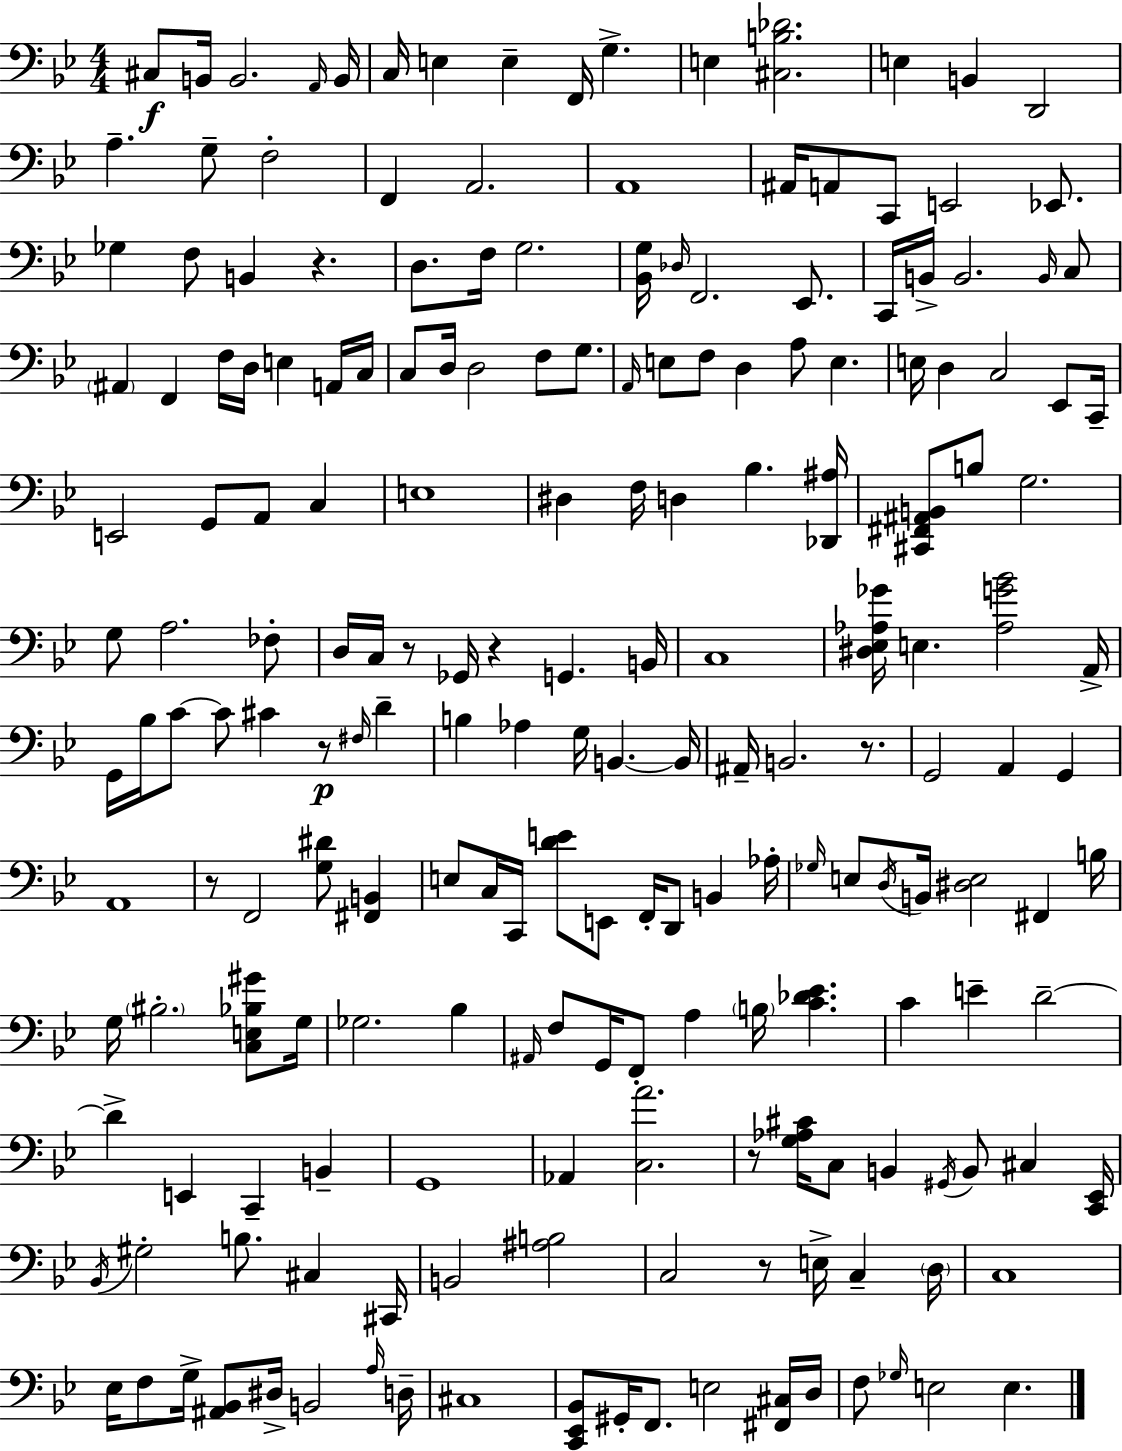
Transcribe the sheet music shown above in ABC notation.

X:1
T:
M:4/4
L:1/8
K:Bb clef=bass
!f!^C, =B,,/2 =B,,6 {A,,/2} =B,,/2 | C,/2 =E,2 !tenuto!=E,2 F,,/2 !accent!G,3 | =E,2 [^C,=B,_D]6 | =E,2 =B,,2 D,,4 |
!tenuto!A,3 !tenuto!G, .F,4 | F,,2 A,,6 | A,,8 | ^A,,/2 =A,, C,, =E,,4 _E,,3/2 |
_G,2 F, =B,,2 z3 | D,3/2 F,/2 G,6 | [B,,G,]/2 {_D,/2} F,,6 E,,3/2 | C,,/2 !accent!=B,,/2 =B,,6 {=B,,/2} C, |
^A,,2 F,,2 F,/2 D,/2 =E,2 =A,,/2 C,/2 | C, D,/2 D,4 F, G,3/2 | {A,,/2} =E, F, D,2 A, =E,3 | =E,/2 D,2 C,4 _E,, !tenuto!C,,/2 |
=E,,4 G,, A,, C,2 | =E,8 | ^D,2 F,/2 =D,2 B,3 [_D,,^A,]/2 | [^C,,^F,,^A,,=B,,] =B, G,6 |
G, A,6 ._F, | D,/2 C,/2 z _G,,/2 z2 =G,,3 =B,,/2 | C,8 | [^D,E,_A,_G]/2 =E,3 [_A,=GB]4 !accent!=A,,/2 |
G,,/2 B,/2 C- C ^C2 !p!z {^F,/2} !tenuto!D2 | =B,2 _A,2 G,/2 =B,,3- =B,,/2 | !tenuto!^A,,/2 =B,,6 z3/2 | G,,4 A,,2 G,,2 |
A,,8 | z F,,4 [G,^D] [^F,,=B,,]2 | =E, C,/2 C,,/2 [D=E] =E,, .F,,/2 D,, =B,,2 ._A,/2 | {_G,/2} =E, {/D,/2} =B,,/2 [^D,=E,]4 ^F,,2 =B,/2 |
G,/2 .^B,6 [C,=E,_B,^G] =G,/2 | _G,6 B,2 | {^A,,/2} F, G,,/2 .F,, =A,2 =B,/2 [C_DE]3 | C2 !tenuto!=E2 !tenuto!D4- |
!accent!D2 =E,,2 !tenuto!C,,2 !tenuto!=B,,2 | G,,8 | _A,,2 [C,=A]6 | z [G,_A,^C]/2 =C, =B,,2 {/^G,,/2} =B,, ^C,2 [=C,,E,,]/2 |
{/B,,/2} .^G,4 =B,3/2 ^C,2 ^C,,/2 | =B,,4 [^A,=B,]4 | C,4 z !accent!=E,/2 !tenuto!C,2 D,/2 | C,8 |
E,/2 F, !accent!G,/2 [^A,,B,,] !accent!^D,/2 =B,,4 {=A,/2} !tenuto!=D,/2 | ^C,8 | [C,,E,,B,,] .^G,,/2 F,,3/2 =E,4 [^F,,^C,]/2 D,/2 | F, {_G,/2} =E,4 =E,3 |]